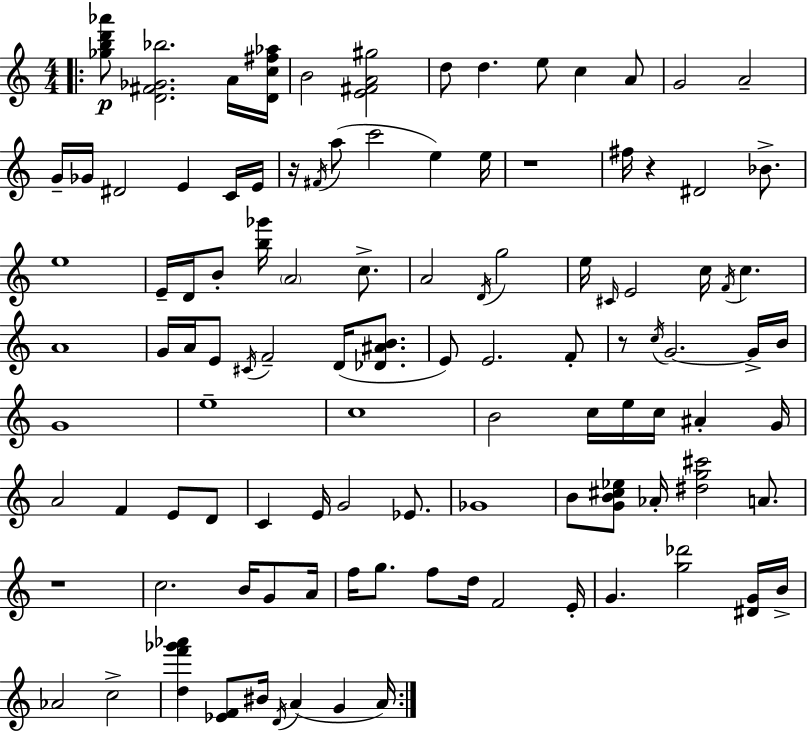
X:1
T:
M:4/4
L:1/8
K:C
|: !p![_gbd'_a'] [D^F_G_b]6 =A/2 [Dc^f_a]/2 | B4 [E^FA^g]4 | d d3 e c2 A | G4 !tenuto!A4 |
!tenuto!G/2 _G/2 ^D4 E2 C/2 E/2 | z/2 {/^F/2} (a c'4 e2) e/2 | z8 | ^f/2 z2 ^D4 !accent!_B3/2 |
e8 | !tenuto!E/2 D/2 .B [b_g']/2 A4 !accent!c3/2 | A4 {/D/2} g4 | e/2 {^C/2} E4 =c/2 {/F/2} =c3 |
A8 | G/2 A/2 E {/^C/2} !tenuto!F4 (D/2 [_D^AB]3/2 | E) E6 .F | z {/c/2} G6- !accent!G/2 B/2 |
G8 | !tenuto!e8 | c8 | B4 c/2 e/2 c/2 .^A2 G/2 |
A4 F2 E D | C2 E/2 G4 _E3/2 | _G8 | B [GB^c_e] ._A/2 [^dg^c']4 =A3/2 |
z8 | c6 B/2 G A/2 | f/2 g3/2 f d/2 F4 .E/2 | G3 [g_d']4 [^DG]/2 !accent!B/2 |
_A4 !accent!c4 | [df'_g'_a']2 [_EF] ^B/2 {/D/2} (=A2 =G2 =A/2) :|